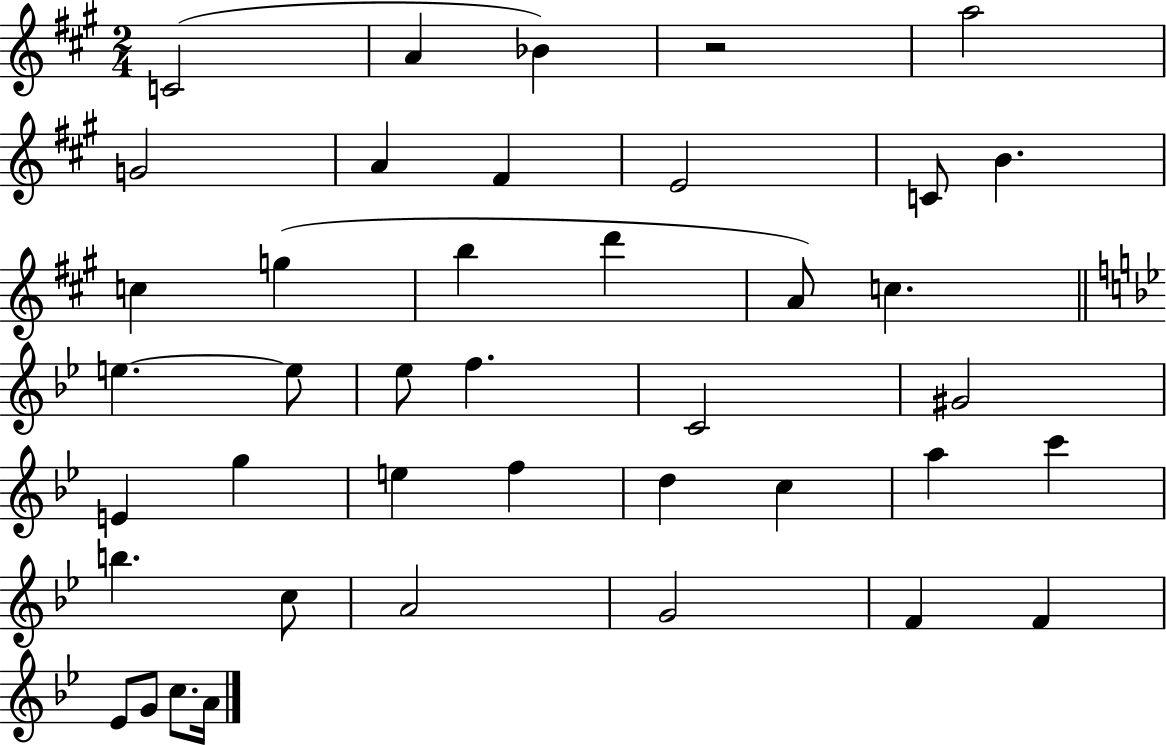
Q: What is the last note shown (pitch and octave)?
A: A4